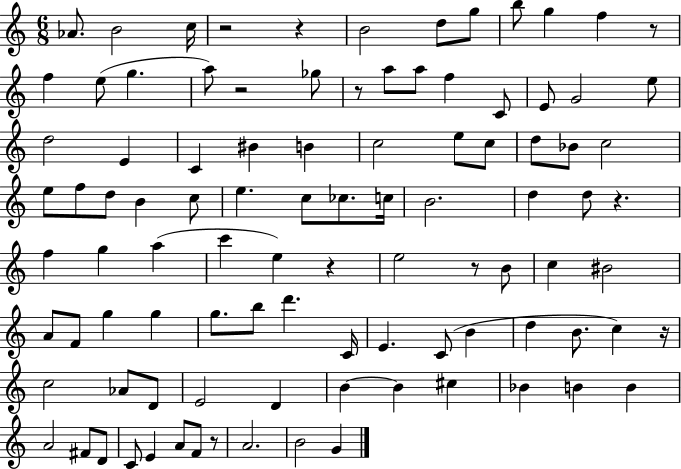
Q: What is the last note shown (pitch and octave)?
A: G4